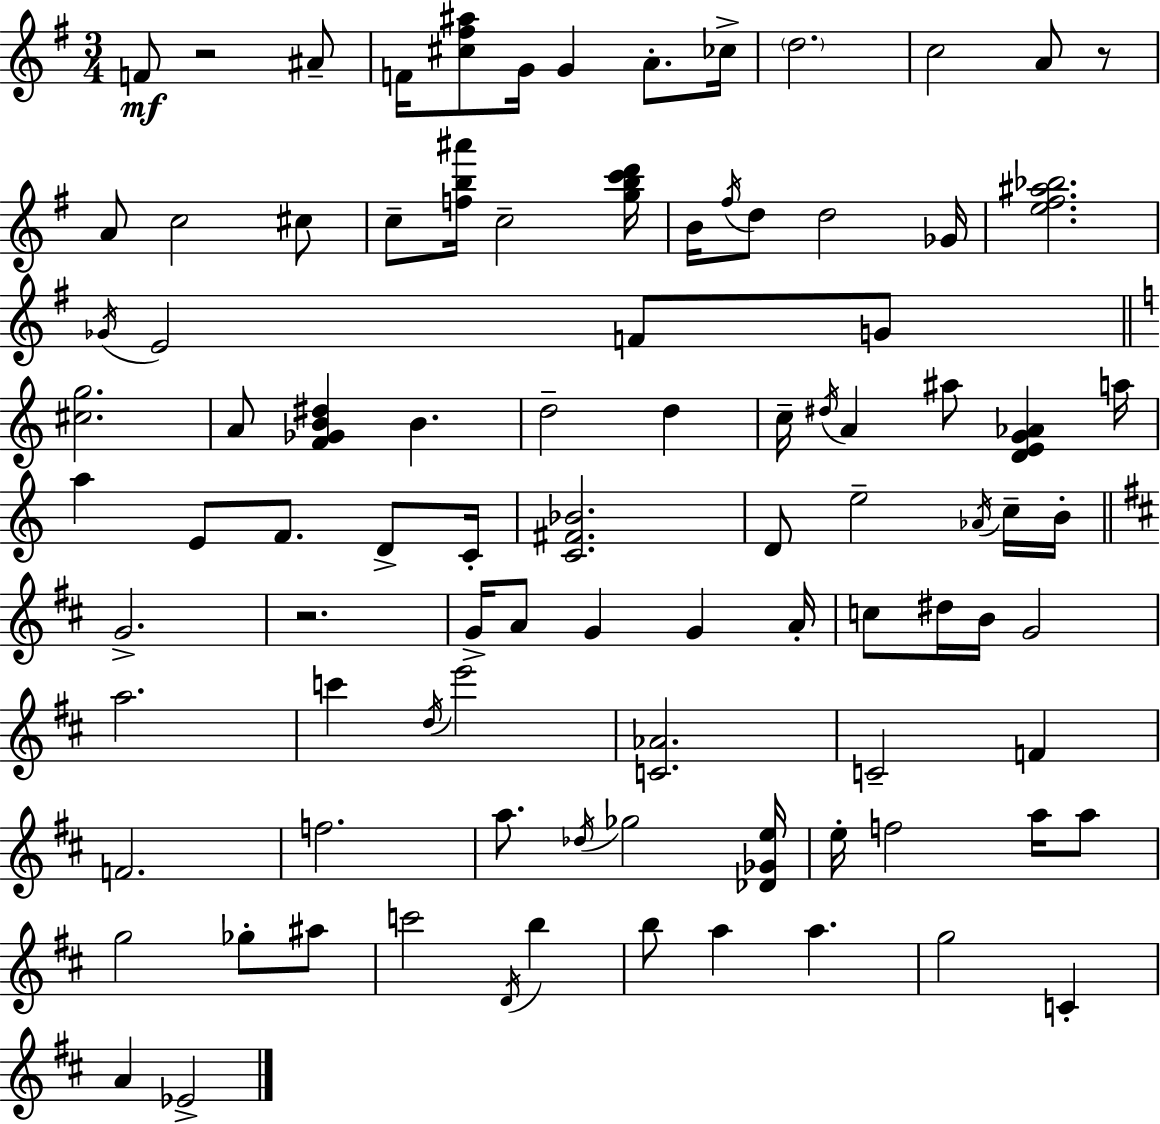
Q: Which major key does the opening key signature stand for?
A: G major